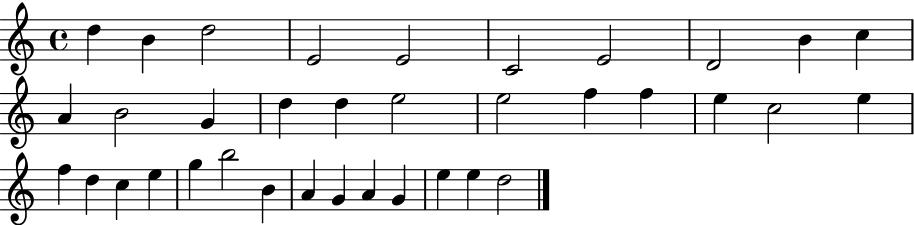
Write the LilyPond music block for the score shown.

{
  \clef treble
  \time 4/4
  \defaultTimeSignature
  \key c \major
  d''4 b'4 d''2 | e'2 e'2 | c'2 e'2 | d'2 b'4 c''4 | \break a'4 b'2 g'4 | d''4 d''4 e''2 | e''2 f''4 f''4 | e''4 c''2 e''4 | \break f''4 d''4 c''4 e''4 | g''4 b''2 b'4 | a'4 g'4 a'4 g'4 | e''4 e''4 d''2 | \break \bar "|."
}